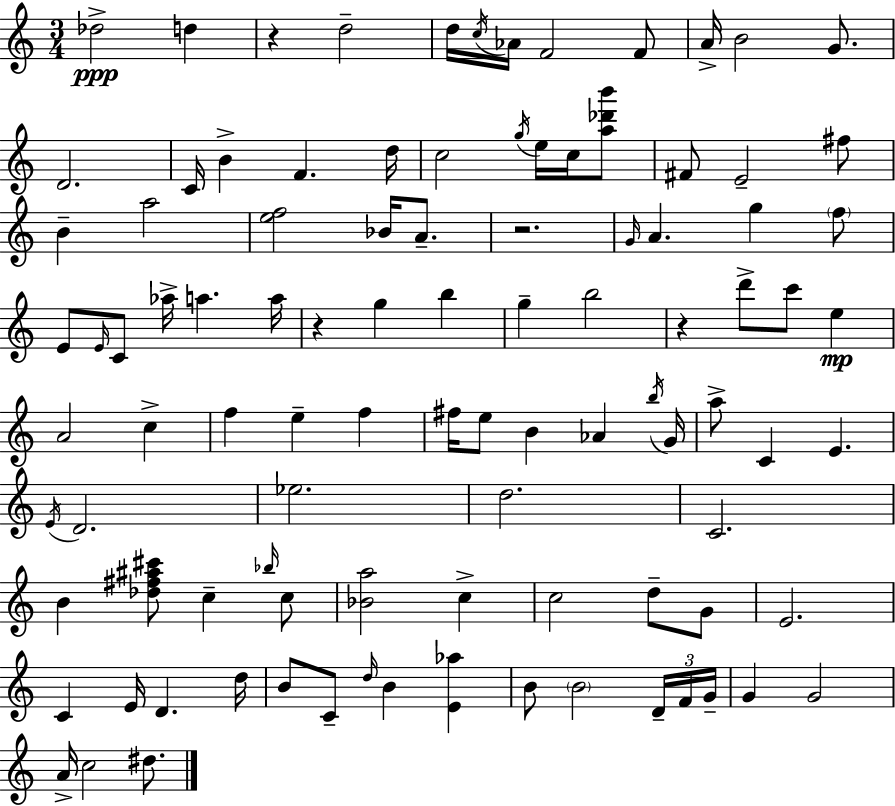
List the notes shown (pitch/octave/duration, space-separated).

Db5/h D5/q R/q D5/h D5/s {C5/s} Ab4/s F4/h F4/e A4/s B4/h G4/e. D4/h. C4/s B4/q F4/q. D5/s C5/h {G5/s} E5/s C5/s [A5,Db6,B6]/e F#4/e E4/h F#5/e B4/q A5/h [E5,F5]/h Bb4/s A4/e. R/h. {G4/s} A4/q. G5/q F5/e E4/e {E4/s} C4/e Ab5/s A5/q. A5/s R/q G5/q B5/q G5/q B5/h R/q D6/e C6/e E5/q A4/h C5/q F5/q E5/q F5/q F#5/s E5/e B4/q Ab4/q {B5/s} G4/s A5/e C4/q E4/q. {E4/s} D4/h. Eb5/h. D5/h. C4/h. B4/q [Db5,F#5,A#5,C#6]/e C5/q {Bb5/s} C5/e [Bb4,A5]/h C5/q C5/h D5/e G4/e E4/h. C4/q E4/s D4/q. D5/s B4/e C4/e {D5/s} B4/q [E4,Ab5]/q B4/e B4/h 3(D4/s F4/s G4/s) G4/q G4/h A4/s C5/h D#5/e.